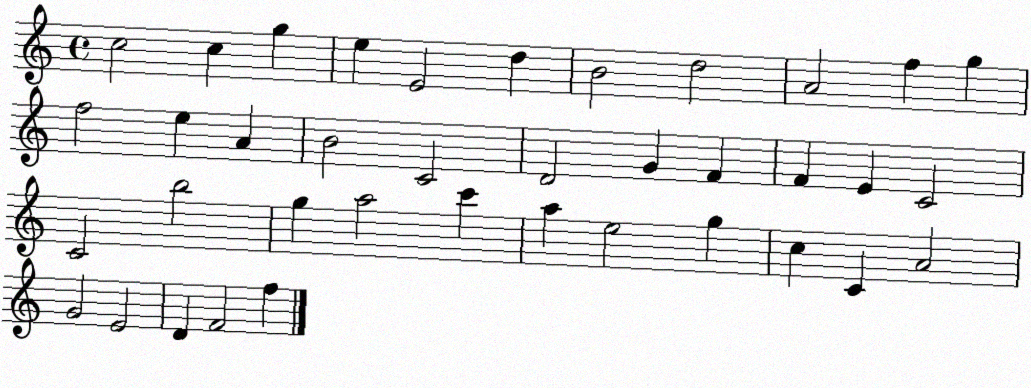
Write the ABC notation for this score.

X:1
T:
M:C
L:1/8
K:C
c4 c2 g2 | e2 E4 d2 | B4 d4 | A4 f2 g2 |
f4 e2 A2 | B4 C4 | D4 G2 F2 | F2 E2 C4 |
C4 b4 | g2 a4 c'2 | a2 e4 g2 | c2 C2 A4 |
G4 E4 | D2 F4 f2 |]